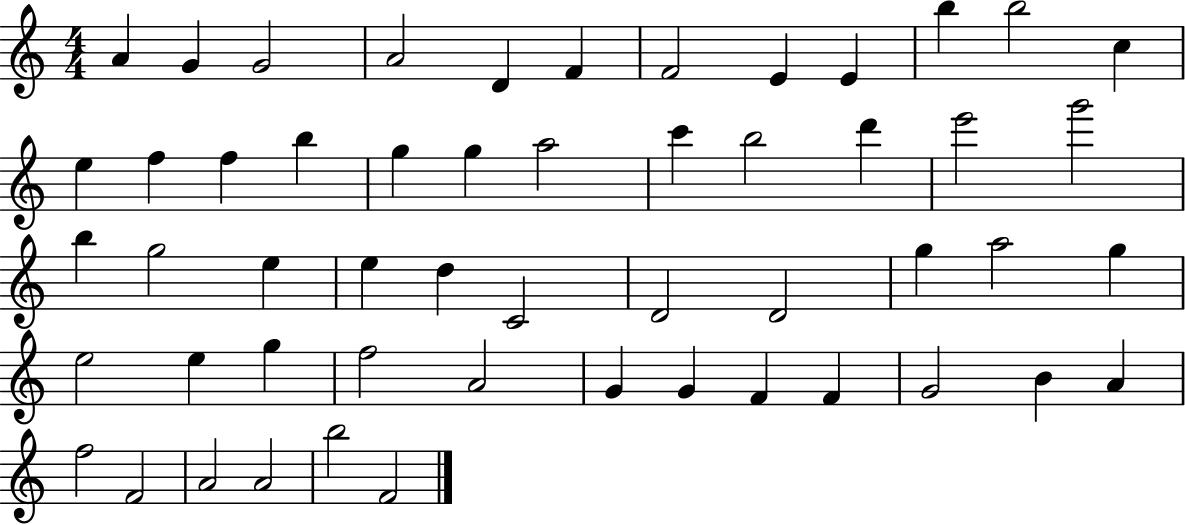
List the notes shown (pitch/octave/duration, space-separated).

A4/q G4/q G4/h A4/h D4/q F4/q F4/h E4/q E4/q B5/q B5/h C5/q E5/q F5/q F5/q B5/q G5/q G5/q A5/h C6/q B5/h D6/q E6/h G6/h B5/q G5/h E5/q E5/q D5/q C4/h D4/h D4/h G5/q A5/h G5/q E5/h E5/q G5/q F5/h A4/h G4/q G4/q F4/q F4/q G4/h B4/q A4/q F5/h F4/h A4/h A4/h B5/h F4/h